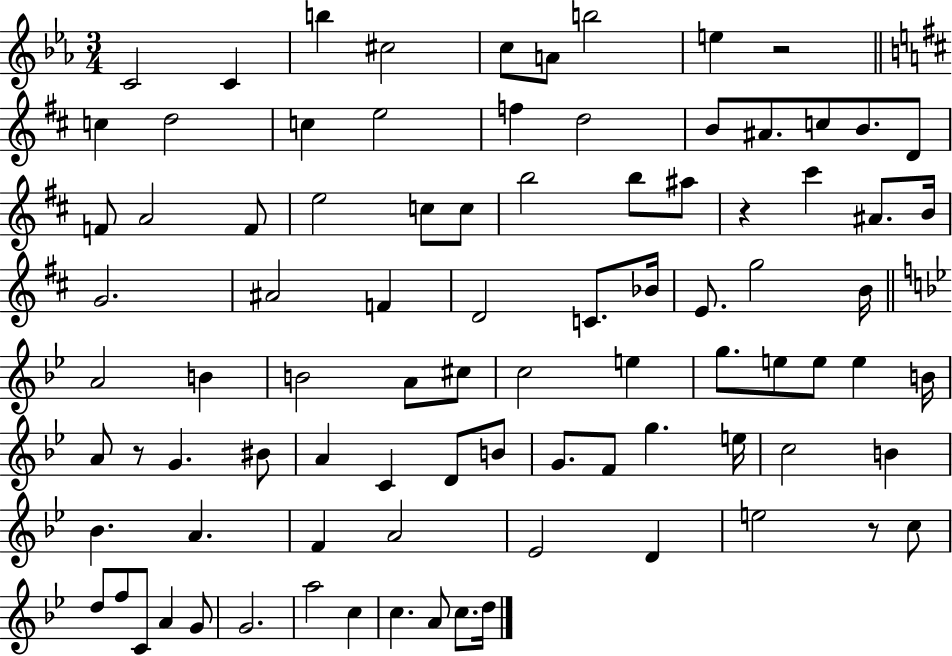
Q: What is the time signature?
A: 3/4